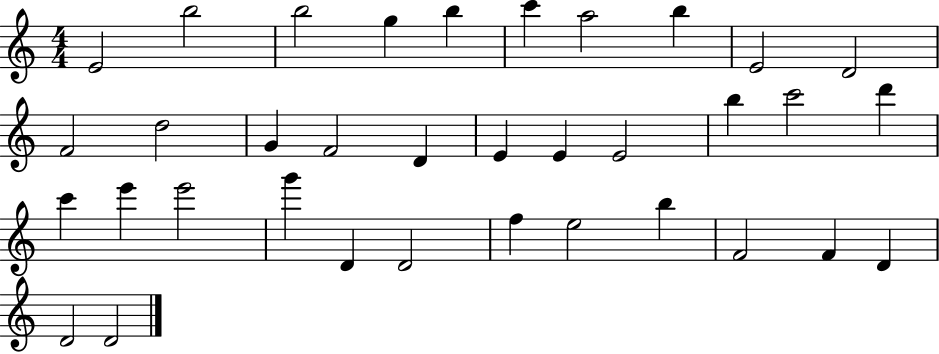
{
  \clef treble
  \numericTimeSignature
  \time 4/4
  \key c \major
  e'2 b''2 | b''2 g''4 b''4 | c'''4 a''2 b''4 | e'2 d'2 | \break f'2 d''2 | g'4 f'2 d'4 | e'4 e'4 e'2 | b''4 c'''2 d'''4 | \break c'''4 e'''4 e'''2 | g'''4 d'4 d'2 | f''4 e''2 b''4 | f'2 f'4 d'4 | \break d'2 d'2 | \bar "|."
}